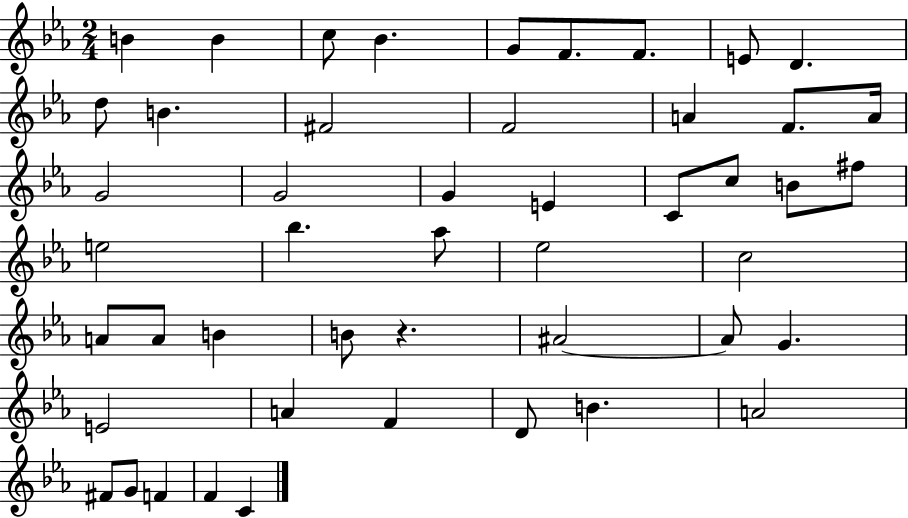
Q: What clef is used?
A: treble